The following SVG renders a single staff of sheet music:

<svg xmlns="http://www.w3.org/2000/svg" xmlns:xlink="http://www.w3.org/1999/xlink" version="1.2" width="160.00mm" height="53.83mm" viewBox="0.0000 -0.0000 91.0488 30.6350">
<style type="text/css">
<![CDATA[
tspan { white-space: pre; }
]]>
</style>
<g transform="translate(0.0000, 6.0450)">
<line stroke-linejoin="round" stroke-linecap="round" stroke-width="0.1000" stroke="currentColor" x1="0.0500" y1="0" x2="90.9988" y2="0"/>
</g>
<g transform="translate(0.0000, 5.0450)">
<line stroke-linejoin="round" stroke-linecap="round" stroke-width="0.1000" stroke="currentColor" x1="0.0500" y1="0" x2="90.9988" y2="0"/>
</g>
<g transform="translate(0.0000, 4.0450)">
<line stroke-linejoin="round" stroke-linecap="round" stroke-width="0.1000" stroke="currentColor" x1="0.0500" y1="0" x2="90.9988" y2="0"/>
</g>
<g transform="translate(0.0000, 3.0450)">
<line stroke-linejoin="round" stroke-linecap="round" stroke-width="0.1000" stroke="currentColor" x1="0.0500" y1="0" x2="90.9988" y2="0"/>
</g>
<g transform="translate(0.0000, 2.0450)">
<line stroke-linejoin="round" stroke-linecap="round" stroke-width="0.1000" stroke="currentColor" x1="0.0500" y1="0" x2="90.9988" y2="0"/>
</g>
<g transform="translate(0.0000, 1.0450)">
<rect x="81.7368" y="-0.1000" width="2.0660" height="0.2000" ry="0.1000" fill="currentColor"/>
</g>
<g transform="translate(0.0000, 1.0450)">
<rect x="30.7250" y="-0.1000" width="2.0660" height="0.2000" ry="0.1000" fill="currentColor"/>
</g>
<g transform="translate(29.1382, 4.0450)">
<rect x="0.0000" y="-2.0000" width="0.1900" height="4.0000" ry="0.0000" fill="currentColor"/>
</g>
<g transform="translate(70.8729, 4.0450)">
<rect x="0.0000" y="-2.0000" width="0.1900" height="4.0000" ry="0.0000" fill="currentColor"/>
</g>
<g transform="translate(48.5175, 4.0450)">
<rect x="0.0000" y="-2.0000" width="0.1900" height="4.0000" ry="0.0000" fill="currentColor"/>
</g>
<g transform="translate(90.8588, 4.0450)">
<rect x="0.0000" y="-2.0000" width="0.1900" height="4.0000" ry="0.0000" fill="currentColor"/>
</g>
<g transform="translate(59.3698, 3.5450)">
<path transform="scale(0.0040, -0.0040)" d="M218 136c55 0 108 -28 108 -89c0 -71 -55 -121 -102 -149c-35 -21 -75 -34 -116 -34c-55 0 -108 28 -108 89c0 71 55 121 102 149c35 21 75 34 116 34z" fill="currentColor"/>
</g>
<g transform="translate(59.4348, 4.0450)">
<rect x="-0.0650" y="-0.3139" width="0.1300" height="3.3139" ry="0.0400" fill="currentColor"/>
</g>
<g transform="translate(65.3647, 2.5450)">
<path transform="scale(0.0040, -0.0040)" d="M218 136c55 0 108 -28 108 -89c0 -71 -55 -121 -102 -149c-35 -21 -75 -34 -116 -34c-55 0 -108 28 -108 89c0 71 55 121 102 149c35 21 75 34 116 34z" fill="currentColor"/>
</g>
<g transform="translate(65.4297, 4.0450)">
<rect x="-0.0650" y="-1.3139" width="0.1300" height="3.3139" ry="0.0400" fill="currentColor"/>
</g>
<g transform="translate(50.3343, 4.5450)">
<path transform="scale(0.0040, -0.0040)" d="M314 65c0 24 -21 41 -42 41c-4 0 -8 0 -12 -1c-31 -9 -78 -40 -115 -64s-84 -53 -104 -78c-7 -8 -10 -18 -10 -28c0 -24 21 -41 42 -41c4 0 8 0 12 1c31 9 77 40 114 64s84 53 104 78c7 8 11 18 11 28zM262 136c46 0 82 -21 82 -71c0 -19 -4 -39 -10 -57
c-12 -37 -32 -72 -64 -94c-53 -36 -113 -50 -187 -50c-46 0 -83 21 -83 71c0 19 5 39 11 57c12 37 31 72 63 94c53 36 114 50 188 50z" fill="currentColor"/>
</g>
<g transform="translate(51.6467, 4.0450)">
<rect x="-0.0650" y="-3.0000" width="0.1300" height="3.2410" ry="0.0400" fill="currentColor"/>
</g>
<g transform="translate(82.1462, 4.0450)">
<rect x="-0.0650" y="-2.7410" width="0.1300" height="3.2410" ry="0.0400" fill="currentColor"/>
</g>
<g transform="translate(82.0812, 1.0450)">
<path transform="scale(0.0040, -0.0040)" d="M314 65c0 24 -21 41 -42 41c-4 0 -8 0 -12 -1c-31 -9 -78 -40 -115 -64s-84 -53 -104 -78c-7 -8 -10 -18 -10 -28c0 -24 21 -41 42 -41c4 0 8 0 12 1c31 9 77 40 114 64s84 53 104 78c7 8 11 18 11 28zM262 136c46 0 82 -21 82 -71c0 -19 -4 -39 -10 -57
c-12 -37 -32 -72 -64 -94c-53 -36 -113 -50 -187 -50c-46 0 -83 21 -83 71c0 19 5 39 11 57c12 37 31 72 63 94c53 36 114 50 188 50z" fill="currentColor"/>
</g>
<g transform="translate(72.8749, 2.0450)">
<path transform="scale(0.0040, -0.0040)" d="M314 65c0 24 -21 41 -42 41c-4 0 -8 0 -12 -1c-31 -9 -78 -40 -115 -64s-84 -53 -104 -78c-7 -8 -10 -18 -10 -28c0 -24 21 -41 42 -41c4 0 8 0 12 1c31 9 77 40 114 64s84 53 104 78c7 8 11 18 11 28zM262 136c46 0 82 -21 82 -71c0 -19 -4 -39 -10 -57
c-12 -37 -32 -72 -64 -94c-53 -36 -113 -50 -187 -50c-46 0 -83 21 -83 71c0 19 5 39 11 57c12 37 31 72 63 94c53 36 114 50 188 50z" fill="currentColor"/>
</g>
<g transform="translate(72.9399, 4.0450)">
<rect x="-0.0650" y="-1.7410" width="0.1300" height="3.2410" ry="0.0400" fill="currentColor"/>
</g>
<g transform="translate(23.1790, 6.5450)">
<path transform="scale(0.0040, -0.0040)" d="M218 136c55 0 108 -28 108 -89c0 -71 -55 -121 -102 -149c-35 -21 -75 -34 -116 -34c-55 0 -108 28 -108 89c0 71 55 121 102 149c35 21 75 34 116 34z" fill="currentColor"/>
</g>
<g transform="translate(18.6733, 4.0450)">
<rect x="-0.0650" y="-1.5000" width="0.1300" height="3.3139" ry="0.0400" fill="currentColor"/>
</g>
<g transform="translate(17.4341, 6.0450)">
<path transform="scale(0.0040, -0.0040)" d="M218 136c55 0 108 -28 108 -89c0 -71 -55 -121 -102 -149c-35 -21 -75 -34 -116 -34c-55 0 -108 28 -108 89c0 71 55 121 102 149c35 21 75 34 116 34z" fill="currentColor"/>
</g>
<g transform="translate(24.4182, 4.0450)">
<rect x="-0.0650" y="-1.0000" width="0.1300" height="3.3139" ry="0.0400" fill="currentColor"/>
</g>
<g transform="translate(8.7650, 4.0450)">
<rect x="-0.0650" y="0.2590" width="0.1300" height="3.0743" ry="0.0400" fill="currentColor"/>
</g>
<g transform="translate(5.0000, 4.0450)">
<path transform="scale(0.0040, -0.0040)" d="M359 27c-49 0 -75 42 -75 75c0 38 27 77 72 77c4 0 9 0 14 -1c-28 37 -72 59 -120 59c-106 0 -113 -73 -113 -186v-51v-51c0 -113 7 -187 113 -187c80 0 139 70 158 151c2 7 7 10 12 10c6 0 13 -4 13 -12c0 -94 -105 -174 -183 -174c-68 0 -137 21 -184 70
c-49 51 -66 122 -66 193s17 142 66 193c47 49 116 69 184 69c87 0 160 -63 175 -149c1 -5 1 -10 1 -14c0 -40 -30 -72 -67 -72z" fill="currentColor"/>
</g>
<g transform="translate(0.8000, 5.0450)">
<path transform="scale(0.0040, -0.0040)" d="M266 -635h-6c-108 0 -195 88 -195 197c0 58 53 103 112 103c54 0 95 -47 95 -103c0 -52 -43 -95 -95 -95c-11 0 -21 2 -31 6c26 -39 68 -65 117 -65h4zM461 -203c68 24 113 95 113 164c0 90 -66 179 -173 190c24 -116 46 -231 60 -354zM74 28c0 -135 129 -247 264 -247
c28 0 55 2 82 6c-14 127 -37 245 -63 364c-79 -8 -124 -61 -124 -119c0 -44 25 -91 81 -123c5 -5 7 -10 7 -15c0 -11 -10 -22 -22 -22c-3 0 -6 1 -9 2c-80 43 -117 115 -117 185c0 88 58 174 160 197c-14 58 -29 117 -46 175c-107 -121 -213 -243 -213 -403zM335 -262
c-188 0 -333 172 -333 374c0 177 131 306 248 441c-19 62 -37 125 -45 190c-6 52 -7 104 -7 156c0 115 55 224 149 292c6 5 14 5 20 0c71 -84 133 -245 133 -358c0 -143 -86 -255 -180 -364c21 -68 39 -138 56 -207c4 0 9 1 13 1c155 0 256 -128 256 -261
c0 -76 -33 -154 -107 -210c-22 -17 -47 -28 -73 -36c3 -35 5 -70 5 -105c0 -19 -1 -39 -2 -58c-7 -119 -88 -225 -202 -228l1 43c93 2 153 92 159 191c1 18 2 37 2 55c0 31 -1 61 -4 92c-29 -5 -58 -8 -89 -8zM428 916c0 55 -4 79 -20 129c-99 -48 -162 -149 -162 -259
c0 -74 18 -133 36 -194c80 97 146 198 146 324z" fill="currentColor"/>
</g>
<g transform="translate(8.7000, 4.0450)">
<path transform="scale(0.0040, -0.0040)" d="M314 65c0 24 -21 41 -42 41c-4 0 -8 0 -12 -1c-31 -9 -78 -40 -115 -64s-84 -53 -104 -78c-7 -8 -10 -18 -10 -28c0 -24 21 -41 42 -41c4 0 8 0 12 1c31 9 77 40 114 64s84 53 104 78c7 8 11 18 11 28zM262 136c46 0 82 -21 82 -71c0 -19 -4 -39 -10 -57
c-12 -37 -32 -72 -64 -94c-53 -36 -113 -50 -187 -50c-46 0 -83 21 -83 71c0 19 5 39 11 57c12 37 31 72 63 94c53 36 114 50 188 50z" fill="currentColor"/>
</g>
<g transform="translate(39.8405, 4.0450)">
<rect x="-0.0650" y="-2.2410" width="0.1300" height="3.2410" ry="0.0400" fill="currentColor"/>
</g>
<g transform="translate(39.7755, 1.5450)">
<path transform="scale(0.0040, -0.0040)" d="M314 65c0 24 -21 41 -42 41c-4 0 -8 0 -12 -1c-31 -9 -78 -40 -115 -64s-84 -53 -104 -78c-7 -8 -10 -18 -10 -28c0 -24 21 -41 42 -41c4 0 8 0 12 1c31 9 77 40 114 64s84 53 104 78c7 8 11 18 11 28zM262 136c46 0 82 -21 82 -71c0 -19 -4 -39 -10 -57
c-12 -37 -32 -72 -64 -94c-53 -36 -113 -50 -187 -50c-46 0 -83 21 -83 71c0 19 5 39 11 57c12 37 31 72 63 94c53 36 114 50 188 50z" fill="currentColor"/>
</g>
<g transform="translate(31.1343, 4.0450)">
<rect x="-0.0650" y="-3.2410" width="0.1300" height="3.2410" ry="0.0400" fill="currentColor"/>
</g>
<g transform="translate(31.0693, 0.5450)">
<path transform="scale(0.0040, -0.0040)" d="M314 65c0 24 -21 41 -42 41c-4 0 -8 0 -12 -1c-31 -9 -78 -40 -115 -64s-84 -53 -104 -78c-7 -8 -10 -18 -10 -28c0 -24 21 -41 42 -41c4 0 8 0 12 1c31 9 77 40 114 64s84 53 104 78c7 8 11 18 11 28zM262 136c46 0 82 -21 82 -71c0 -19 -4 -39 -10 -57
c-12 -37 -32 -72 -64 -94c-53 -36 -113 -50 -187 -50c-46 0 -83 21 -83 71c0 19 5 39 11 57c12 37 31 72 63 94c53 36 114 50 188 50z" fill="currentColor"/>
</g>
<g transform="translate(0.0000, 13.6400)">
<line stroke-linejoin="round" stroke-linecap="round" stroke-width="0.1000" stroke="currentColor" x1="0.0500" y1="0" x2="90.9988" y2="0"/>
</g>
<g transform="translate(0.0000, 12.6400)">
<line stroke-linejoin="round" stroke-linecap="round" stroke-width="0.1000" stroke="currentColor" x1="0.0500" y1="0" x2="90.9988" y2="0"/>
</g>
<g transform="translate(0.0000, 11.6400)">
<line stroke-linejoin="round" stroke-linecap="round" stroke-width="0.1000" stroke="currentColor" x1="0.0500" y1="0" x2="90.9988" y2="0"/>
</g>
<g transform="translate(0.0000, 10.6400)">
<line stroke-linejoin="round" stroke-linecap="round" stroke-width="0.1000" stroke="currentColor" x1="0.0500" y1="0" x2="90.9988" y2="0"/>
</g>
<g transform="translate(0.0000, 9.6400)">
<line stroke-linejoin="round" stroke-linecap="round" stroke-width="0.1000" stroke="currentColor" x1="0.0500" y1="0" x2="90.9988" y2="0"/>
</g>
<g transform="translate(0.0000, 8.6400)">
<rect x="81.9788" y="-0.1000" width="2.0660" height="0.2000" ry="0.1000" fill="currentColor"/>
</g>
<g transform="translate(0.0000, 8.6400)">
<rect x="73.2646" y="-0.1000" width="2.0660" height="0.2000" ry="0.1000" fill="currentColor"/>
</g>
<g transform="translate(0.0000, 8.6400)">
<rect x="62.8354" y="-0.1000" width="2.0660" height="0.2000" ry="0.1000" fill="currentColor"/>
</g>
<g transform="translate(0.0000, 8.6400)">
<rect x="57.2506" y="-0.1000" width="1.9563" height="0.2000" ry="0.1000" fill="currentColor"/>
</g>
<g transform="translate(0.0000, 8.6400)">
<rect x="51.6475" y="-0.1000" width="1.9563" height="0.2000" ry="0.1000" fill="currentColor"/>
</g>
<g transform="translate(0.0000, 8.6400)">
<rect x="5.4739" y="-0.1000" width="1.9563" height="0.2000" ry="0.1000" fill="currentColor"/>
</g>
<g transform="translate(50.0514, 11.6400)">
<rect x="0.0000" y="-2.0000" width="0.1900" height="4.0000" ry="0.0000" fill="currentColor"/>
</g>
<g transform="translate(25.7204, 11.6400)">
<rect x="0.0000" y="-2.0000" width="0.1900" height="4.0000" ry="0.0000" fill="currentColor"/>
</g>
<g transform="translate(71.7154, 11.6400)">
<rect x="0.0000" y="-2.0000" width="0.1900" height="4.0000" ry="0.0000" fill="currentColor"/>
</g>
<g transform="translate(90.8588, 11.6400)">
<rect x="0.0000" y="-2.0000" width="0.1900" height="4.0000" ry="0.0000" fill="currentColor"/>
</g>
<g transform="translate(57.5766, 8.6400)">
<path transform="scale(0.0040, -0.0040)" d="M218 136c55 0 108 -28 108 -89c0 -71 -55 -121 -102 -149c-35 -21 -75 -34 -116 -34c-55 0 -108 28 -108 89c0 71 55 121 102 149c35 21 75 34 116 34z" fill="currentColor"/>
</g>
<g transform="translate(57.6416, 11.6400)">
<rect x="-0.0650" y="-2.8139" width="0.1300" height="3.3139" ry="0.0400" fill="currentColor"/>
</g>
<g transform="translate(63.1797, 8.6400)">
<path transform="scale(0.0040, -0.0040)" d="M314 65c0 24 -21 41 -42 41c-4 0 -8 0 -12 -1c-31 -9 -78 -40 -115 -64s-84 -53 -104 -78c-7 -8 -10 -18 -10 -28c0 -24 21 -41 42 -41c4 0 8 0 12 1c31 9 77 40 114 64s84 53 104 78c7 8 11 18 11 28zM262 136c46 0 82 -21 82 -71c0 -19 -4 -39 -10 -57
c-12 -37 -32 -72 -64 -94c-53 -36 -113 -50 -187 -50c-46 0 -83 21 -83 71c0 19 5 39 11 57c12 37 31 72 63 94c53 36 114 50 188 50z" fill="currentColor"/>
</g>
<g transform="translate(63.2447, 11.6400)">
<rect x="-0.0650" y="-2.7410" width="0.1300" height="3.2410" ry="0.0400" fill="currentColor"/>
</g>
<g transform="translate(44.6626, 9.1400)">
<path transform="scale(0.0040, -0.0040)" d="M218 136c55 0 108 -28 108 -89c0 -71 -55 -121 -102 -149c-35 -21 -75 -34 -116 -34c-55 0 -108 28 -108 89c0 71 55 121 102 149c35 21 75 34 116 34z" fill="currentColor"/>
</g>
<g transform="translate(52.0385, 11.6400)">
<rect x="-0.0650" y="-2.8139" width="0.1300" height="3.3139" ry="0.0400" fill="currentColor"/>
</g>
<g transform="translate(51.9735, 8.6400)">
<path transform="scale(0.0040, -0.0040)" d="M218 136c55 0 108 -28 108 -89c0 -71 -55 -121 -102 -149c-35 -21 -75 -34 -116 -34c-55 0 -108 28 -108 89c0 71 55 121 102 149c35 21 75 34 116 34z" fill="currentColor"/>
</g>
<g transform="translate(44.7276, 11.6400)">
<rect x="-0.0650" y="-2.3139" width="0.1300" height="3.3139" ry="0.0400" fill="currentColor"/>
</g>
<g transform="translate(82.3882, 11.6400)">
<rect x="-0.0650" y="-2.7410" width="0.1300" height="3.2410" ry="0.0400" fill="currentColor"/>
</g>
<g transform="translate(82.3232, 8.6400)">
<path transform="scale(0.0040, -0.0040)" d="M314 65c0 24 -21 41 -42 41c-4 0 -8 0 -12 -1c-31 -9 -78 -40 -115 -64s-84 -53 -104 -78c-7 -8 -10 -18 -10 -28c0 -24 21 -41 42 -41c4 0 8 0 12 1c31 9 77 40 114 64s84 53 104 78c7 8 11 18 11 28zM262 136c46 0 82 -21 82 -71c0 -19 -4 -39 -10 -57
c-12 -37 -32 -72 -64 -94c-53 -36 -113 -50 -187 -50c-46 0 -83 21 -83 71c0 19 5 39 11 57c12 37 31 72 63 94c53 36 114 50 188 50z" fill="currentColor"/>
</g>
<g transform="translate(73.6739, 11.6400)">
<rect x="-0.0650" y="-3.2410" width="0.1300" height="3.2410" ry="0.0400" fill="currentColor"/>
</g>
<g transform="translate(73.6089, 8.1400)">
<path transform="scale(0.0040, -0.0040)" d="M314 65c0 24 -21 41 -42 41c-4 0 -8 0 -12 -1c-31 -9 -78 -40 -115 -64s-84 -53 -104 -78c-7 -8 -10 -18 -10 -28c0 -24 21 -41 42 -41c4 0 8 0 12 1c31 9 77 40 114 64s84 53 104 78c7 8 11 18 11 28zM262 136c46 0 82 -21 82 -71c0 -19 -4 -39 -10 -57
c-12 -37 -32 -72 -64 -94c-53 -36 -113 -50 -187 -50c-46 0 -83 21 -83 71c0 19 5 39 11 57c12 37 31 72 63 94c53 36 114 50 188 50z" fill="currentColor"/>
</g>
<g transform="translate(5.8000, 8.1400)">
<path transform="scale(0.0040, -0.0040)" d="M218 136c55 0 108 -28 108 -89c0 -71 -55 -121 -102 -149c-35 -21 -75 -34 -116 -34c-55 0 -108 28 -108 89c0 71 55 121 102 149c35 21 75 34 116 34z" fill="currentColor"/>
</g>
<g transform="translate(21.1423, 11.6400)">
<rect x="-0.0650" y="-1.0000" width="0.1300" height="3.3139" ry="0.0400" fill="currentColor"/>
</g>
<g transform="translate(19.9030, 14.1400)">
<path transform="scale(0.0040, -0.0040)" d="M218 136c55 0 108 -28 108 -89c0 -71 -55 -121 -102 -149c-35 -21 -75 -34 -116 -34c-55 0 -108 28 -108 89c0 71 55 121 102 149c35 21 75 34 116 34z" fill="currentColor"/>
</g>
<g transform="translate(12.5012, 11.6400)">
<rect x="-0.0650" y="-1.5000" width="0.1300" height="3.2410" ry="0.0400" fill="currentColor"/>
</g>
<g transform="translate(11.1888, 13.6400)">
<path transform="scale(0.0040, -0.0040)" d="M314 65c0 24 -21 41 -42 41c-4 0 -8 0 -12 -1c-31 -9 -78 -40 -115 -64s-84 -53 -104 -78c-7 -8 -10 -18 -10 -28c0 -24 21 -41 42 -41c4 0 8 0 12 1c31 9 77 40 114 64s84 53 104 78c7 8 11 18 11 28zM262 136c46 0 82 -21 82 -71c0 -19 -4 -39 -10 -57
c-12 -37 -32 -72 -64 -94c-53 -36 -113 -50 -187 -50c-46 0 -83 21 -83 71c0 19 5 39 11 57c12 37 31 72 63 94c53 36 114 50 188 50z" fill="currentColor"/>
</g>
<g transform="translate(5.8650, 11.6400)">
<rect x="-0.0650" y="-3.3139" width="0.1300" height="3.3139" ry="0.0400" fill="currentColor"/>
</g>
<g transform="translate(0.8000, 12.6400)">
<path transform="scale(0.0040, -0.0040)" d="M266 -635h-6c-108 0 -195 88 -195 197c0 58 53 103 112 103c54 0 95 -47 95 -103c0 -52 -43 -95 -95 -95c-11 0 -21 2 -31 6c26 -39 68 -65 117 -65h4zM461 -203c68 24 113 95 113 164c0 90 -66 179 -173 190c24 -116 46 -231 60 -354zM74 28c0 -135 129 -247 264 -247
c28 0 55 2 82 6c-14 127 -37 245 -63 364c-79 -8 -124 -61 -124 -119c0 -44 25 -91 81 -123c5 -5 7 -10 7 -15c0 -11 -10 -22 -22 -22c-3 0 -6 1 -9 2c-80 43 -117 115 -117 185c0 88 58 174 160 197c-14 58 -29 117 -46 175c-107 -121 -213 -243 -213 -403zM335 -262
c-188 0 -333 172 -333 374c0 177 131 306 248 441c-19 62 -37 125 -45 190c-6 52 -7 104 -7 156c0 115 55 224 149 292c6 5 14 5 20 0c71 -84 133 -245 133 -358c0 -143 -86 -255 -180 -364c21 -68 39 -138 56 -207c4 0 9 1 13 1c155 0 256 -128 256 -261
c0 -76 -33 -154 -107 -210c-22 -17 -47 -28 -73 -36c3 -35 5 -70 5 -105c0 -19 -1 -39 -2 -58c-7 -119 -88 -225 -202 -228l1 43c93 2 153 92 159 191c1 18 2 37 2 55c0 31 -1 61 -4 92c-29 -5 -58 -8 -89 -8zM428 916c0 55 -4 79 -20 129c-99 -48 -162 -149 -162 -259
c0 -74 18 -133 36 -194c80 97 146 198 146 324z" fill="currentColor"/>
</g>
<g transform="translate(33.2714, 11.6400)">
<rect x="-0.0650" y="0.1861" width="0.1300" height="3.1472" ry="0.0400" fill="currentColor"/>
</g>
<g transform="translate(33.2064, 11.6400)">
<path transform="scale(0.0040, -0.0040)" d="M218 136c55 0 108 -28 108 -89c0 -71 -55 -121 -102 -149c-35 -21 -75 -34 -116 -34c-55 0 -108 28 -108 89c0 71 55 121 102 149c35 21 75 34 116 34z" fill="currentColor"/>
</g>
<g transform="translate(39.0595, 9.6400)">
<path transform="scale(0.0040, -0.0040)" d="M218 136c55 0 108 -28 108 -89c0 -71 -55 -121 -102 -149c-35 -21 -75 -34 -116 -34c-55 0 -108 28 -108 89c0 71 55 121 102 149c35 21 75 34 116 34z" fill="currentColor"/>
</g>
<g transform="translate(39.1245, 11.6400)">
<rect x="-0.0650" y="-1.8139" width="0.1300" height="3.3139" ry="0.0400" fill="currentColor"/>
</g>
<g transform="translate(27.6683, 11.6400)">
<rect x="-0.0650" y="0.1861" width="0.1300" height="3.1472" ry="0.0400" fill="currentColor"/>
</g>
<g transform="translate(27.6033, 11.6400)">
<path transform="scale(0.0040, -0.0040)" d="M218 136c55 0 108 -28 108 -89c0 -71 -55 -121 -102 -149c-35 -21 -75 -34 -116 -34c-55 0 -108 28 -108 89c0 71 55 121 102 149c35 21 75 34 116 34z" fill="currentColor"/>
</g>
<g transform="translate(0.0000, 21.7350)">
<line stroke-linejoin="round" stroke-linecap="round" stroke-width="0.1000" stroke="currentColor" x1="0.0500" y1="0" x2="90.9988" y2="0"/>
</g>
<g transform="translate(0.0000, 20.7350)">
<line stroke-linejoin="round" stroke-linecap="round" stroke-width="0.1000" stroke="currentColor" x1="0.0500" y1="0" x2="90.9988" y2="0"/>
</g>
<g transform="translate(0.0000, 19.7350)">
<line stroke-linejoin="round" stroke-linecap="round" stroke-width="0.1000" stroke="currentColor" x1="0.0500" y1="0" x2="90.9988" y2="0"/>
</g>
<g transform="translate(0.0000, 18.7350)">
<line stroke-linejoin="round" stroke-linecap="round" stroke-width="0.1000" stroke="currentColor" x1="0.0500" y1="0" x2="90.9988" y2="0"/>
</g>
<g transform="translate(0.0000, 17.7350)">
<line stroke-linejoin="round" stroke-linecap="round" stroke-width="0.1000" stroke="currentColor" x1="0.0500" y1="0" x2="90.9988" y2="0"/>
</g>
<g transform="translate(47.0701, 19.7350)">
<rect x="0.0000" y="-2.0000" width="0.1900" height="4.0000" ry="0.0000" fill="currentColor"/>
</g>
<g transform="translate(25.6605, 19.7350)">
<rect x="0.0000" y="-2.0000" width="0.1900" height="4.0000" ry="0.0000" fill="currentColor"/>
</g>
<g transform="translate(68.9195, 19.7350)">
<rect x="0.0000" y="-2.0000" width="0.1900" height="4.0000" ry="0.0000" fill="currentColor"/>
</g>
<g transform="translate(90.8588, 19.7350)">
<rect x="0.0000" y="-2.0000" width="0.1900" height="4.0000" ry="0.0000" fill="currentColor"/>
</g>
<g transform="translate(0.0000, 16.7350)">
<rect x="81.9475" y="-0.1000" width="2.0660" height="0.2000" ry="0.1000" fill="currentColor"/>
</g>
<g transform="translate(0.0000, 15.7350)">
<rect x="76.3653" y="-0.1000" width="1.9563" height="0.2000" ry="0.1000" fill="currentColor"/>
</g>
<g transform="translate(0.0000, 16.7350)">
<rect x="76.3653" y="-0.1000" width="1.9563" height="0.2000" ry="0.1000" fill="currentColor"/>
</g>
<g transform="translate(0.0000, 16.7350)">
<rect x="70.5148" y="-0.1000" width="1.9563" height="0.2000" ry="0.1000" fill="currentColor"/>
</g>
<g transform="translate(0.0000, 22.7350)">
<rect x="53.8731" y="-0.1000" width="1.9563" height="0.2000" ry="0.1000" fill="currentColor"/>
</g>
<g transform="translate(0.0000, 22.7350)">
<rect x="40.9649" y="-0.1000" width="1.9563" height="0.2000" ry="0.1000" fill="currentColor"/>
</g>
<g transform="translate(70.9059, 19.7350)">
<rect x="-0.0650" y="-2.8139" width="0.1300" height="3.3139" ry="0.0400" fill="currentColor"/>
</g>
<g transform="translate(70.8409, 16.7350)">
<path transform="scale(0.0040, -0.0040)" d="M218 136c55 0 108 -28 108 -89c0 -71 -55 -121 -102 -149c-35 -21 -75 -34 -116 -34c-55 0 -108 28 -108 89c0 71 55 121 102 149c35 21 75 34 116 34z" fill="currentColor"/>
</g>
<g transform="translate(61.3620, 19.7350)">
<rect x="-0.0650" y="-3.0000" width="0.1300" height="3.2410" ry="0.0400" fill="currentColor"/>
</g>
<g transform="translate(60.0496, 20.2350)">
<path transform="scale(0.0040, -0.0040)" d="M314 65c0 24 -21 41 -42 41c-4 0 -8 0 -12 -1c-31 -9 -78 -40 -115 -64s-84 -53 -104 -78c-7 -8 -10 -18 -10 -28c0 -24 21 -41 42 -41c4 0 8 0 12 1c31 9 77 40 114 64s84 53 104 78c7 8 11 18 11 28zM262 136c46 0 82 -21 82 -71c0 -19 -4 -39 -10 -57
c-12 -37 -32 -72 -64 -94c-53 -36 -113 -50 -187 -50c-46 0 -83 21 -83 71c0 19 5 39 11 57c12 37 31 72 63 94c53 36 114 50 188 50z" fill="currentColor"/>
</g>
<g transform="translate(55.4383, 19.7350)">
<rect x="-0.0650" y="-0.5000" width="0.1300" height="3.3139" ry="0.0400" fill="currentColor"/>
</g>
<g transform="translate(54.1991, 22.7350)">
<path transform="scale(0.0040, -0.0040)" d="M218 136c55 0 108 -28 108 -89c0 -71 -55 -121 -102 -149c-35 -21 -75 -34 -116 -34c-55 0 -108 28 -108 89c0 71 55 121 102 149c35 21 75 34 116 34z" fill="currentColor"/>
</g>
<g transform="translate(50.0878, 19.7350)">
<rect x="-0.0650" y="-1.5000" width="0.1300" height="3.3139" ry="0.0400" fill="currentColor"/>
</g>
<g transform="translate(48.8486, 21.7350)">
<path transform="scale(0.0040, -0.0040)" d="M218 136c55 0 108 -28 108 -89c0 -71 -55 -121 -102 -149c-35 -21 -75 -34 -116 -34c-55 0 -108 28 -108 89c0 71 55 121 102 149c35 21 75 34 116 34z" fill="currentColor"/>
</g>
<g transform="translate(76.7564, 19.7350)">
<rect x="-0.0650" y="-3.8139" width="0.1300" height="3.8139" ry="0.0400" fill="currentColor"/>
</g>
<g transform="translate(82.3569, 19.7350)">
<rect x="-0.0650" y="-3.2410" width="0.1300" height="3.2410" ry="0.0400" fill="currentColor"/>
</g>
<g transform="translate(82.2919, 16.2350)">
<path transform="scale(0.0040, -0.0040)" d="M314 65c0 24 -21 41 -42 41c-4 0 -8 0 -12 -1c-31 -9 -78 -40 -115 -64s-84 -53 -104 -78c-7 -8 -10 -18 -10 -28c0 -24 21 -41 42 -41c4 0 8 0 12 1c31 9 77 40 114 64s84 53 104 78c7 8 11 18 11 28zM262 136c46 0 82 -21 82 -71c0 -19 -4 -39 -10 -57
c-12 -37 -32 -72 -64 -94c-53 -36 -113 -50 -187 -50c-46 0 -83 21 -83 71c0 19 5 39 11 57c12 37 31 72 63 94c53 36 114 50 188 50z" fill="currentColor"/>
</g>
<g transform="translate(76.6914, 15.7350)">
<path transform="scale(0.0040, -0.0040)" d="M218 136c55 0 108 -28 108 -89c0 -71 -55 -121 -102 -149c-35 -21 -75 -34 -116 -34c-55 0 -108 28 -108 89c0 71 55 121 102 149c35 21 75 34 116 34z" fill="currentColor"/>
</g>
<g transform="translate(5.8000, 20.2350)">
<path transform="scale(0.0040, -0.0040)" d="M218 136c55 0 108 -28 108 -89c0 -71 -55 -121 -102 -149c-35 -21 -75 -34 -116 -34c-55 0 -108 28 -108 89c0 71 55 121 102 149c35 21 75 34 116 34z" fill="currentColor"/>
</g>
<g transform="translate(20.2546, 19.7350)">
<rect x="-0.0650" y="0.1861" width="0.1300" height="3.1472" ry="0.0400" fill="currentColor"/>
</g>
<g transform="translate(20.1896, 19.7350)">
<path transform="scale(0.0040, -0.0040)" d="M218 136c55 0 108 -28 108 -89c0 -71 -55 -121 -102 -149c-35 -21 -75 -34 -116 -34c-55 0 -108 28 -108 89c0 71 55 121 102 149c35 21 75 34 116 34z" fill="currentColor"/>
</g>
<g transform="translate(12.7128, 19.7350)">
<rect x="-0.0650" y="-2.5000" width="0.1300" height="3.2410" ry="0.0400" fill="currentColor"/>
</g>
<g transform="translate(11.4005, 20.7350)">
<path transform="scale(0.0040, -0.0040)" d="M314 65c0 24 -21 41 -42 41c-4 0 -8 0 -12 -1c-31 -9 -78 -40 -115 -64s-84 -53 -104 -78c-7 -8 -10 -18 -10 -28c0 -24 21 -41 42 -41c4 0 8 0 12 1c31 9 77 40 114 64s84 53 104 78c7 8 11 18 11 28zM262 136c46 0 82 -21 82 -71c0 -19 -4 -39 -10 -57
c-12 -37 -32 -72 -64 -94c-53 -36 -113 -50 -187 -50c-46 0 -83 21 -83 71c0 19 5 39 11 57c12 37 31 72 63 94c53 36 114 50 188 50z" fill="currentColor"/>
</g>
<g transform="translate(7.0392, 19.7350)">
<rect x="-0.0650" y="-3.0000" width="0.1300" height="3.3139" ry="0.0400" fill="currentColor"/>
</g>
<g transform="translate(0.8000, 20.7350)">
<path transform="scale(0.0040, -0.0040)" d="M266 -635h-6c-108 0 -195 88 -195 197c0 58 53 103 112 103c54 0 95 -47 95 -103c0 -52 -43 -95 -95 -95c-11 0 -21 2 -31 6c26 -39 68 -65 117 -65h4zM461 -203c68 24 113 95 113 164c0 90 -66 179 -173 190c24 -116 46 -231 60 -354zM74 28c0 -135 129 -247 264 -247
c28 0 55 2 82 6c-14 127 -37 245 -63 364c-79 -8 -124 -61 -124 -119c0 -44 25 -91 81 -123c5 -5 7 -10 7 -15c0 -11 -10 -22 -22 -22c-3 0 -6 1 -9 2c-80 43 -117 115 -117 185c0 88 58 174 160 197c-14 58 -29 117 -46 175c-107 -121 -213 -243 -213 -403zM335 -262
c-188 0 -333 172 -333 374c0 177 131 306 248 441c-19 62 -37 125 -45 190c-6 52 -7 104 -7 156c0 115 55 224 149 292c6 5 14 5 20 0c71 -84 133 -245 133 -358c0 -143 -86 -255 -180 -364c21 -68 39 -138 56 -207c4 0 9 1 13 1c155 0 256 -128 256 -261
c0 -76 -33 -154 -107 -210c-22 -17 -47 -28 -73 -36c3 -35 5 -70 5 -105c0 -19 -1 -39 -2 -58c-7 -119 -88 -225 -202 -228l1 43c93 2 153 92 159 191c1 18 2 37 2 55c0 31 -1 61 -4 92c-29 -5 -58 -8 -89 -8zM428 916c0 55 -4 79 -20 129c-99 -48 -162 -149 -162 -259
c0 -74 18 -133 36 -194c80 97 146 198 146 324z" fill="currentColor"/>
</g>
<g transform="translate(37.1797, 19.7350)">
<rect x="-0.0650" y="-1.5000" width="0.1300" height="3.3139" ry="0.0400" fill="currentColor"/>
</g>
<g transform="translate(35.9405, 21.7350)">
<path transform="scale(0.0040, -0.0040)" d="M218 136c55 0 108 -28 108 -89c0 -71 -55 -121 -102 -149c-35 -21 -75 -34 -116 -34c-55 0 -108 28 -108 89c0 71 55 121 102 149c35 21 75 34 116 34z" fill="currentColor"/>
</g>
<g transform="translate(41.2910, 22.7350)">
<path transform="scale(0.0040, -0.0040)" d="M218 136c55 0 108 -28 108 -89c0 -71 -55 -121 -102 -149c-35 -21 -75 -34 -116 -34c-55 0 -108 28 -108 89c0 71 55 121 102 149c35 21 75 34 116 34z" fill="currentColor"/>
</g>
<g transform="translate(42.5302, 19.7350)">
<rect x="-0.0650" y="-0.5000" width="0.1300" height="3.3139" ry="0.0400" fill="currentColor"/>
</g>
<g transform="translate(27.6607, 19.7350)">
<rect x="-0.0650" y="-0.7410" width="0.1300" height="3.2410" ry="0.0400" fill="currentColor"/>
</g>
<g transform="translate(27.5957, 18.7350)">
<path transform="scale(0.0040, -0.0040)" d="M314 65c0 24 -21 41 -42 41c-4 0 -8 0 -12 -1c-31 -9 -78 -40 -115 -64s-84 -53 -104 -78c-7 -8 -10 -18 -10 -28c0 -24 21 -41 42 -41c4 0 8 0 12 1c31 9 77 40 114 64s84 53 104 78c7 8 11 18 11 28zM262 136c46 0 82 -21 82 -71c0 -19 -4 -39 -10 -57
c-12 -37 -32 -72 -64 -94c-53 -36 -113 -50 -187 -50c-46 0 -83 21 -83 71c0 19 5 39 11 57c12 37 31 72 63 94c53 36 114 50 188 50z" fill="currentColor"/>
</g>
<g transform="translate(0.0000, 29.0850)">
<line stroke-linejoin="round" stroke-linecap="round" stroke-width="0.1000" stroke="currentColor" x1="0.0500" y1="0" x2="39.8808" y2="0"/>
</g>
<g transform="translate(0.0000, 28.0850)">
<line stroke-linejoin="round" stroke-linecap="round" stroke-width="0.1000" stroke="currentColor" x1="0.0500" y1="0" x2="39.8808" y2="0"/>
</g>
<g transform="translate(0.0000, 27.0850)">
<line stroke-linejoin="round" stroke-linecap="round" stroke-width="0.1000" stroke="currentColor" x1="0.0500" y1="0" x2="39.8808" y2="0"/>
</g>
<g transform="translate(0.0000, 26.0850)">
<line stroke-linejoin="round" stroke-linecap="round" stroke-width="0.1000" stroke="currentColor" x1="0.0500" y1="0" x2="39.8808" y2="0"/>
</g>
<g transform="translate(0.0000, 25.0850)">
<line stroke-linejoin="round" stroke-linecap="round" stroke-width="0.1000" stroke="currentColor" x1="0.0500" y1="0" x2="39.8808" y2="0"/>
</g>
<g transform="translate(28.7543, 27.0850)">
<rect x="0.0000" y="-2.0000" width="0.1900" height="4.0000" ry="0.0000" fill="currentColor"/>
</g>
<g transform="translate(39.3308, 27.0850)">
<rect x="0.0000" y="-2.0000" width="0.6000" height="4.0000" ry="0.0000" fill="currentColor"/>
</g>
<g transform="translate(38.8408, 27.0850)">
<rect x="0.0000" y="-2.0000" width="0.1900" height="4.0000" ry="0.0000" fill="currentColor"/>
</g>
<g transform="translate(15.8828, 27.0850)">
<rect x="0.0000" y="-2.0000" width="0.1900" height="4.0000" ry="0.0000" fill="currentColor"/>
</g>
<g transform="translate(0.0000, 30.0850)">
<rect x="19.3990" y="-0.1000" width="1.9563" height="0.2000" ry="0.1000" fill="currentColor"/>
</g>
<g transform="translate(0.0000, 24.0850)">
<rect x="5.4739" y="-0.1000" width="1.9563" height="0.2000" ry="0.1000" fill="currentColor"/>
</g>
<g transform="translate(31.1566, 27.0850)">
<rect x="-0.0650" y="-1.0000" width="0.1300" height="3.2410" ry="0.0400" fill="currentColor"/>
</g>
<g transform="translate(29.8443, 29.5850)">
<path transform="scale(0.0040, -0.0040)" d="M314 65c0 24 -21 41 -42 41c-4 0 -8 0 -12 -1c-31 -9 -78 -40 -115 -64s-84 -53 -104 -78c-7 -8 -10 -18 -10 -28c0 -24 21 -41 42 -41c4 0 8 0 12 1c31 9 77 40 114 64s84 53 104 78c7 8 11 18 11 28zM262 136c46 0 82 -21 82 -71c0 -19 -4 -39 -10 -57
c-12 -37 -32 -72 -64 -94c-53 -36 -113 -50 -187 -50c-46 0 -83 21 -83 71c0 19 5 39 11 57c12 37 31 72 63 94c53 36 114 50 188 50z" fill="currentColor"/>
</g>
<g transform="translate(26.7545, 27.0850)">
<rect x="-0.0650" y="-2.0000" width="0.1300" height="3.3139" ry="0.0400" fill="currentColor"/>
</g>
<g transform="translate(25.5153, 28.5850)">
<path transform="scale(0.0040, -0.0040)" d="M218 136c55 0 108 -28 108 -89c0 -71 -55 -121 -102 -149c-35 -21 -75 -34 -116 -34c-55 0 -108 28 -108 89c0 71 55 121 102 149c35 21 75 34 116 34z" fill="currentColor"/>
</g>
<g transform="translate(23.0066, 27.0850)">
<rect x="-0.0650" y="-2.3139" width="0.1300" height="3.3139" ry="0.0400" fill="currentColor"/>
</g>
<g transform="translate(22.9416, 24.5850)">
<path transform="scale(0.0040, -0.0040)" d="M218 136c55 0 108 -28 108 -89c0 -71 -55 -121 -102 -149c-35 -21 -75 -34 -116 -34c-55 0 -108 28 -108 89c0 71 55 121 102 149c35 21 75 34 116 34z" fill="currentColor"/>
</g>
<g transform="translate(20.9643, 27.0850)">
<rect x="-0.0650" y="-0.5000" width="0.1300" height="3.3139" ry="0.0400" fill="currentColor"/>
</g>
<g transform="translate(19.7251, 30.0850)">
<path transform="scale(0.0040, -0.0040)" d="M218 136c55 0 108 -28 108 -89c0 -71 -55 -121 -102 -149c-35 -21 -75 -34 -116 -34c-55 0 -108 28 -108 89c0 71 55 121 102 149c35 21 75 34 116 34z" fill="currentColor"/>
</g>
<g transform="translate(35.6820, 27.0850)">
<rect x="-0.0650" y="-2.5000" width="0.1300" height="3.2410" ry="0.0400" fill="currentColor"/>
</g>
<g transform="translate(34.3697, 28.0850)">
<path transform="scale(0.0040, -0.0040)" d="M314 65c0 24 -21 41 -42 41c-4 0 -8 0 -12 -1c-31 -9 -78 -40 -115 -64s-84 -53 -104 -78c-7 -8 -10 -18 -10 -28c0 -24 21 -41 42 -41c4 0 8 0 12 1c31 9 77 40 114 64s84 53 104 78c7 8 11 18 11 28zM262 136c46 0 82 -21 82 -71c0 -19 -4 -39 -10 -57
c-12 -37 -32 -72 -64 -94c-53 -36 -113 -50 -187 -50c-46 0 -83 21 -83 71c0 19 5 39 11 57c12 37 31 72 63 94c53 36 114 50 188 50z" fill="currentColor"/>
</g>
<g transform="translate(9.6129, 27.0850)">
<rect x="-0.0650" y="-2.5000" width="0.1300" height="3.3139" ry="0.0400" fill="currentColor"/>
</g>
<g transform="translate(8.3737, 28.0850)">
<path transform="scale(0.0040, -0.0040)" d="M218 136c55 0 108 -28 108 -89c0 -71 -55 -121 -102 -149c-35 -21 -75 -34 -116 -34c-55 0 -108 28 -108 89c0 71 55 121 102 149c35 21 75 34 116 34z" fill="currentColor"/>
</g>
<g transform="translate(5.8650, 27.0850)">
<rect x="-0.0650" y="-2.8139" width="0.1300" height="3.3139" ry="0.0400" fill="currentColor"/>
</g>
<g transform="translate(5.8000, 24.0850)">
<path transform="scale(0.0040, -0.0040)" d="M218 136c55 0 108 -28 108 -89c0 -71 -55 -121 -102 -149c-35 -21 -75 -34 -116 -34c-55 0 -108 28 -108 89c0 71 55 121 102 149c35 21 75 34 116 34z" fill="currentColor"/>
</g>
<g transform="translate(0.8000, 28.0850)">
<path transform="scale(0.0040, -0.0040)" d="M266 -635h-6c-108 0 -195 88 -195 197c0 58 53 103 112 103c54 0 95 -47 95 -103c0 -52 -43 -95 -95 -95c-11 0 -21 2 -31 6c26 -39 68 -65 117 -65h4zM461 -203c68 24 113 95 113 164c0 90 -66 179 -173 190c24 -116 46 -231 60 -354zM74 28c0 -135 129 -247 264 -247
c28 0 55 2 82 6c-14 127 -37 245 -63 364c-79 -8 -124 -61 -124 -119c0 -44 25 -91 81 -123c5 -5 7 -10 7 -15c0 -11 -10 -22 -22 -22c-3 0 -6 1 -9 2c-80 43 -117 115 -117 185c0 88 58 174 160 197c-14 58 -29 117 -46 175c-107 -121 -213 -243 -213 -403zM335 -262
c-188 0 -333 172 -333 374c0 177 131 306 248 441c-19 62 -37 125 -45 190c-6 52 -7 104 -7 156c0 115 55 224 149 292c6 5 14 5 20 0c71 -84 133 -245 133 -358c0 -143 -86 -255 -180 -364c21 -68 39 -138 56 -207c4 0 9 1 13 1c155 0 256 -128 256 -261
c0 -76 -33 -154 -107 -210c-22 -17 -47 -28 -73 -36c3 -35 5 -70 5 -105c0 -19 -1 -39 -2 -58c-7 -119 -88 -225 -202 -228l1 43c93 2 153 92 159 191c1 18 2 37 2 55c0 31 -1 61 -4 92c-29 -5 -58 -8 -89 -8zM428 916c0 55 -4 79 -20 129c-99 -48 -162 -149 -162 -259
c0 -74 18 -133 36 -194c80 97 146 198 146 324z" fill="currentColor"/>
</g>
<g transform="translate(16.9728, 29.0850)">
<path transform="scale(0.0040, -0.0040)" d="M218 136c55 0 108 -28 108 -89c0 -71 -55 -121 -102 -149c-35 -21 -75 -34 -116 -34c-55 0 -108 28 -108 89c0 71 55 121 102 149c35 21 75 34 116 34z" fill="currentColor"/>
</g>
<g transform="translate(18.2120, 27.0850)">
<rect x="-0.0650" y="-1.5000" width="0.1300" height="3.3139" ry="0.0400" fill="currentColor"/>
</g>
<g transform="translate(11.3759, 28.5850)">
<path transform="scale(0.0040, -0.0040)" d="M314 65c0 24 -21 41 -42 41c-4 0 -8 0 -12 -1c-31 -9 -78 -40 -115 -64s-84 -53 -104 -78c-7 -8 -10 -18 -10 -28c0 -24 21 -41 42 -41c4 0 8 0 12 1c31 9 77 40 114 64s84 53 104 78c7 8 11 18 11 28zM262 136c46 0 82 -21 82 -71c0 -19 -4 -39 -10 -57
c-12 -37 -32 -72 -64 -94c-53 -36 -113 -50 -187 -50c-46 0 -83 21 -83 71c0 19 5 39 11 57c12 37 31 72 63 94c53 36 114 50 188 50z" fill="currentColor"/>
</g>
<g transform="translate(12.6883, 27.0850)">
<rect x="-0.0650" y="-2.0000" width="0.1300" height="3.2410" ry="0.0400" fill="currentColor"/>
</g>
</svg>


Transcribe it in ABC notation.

X:1
T:
M:C
L:1/8
K:C
B4 E2 D2 | b4 g4 | A4 c2 e2 | f4 a4 |
b2 E4 D2 | B2 B2 f2 g2 | a2 a2 a4 | b4 a4 |
A2 G4 B2 | d4 E2 C2 | E2 C2 A4 | a2 c'2 b4 |
a2 G2 F4 | E2 C2 g2 F2 | D4 G4 |]